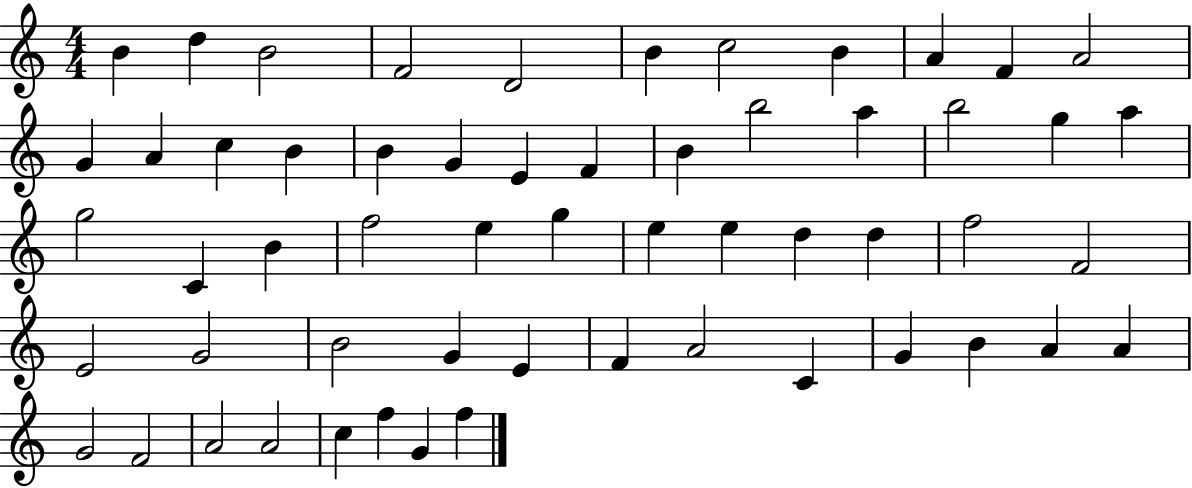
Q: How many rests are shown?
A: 0